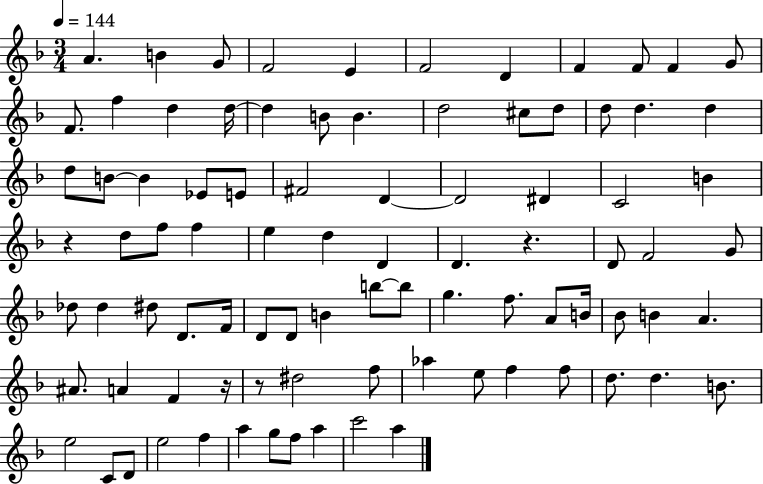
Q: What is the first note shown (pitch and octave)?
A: A4